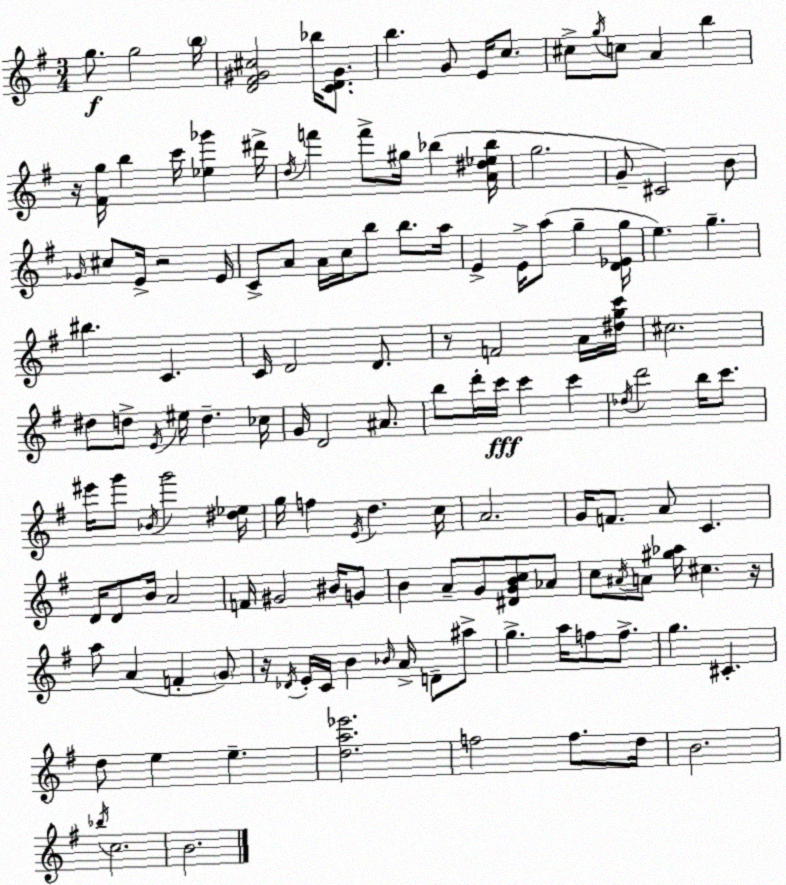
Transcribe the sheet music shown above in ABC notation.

X:1
T:
M:3/4
L:1/8
K:Em
!f!g3/2 g4 b/2 | [DF^G^c]4 _b/2 [=CD^G]3/2 | b3 G E/2 c3/2 | !accent!^c {/g/2} =c A2 b2 |
z/2 [Fg]/2 b2 c'/2 [_e_g']2 !accent!^d'/2 | {/d/2} =f'2 !accent!=f' ^g/2 (_b2 [A^d_e_b]/2 | g6 | !tenuto!G ^C4) B |
{_G/2} ^c !accent!E/2 z4 E/2 | !accent!C A A/2 c/2 b b3/2 a/2 | !accent!E2 !accent!E/2 (a !tenuto!g2 [D_Eg]/2 | e3) !tenuto!g3 |
^b3 C3 | C/2 D4 D3/2 | z =F4 A/2 [^dgc']/2 | ^c6 |
^d !accent!=d {/E/2} ^e/2 !tenuto!=d3 _c/2 | G/2 D4 ^A3/2 | b .d'/2 !fff!c'/2 c'2 c'2 | {/_d/2} =d'4 b/2 c'3/2 |
^e'/2 g' {/_B/2} g'4 [^d_e]/2 | g/2 =f2 {/E/2} d3 c/2 | A6 | G/2 =F3/2 A C3 |
D/2 D B/2 A4 | =F/2 ^G4 ^B/2 =G | B2 !tenuto!A G [^DGBc] _A | c {/^A/2} =A [^g_a]/2 ^c3 z/2 |
a (A2 .=F2 G) | z/2 {/_D/2} .E/2 C/2 B2 {_B/2} !accent!A/2 !tenuto!=D !accent!^a | !accent!g3 a/2 =f !accent!=f3/2 | g3 .^C3 |
d e2 !tenuto!e3 | [da_e']6 | =f4 =f3/2 d/2 | B6 |
{/_b/2} c6 | B6 |]